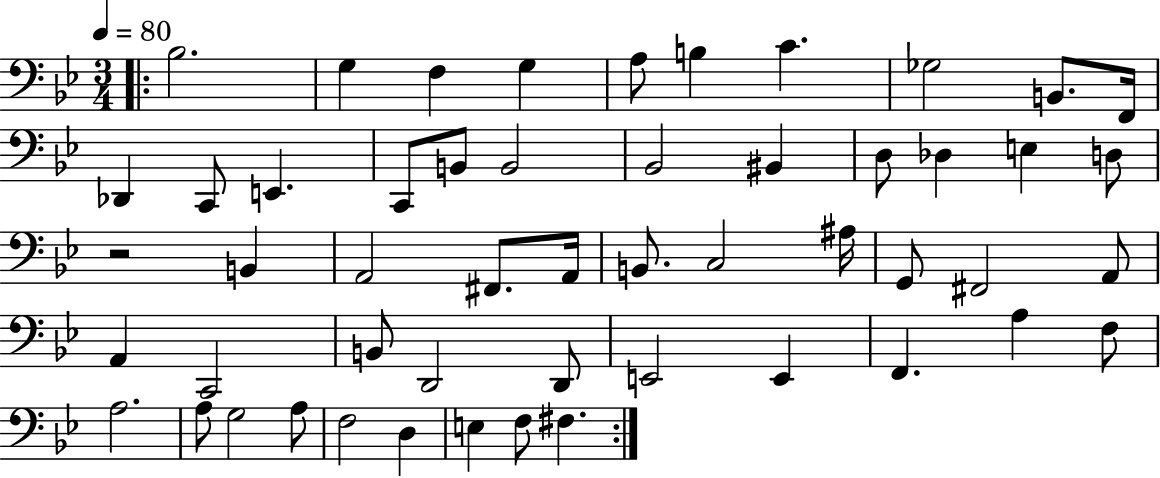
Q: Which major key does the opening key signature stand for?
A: Bb major